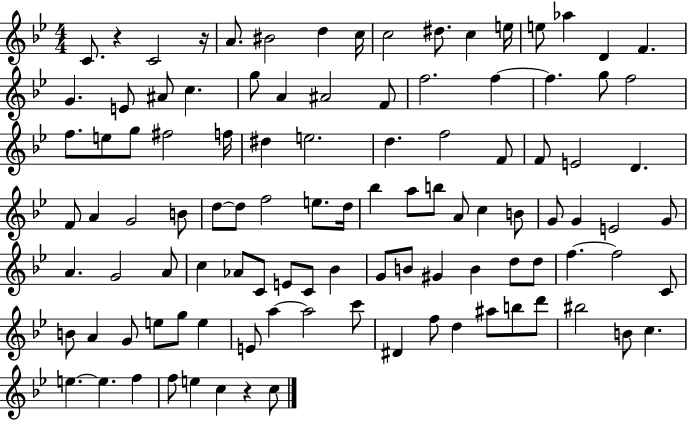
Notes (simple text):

C4/e. R/q C4/h R/s A4/e. B#4/h D5/q C5/s C5/h D#5/e. C5/q E5/s E5/e Ab5/q D4/q F4/q. G4/q. E4/e A#4/e C5/q. G5/e A4/q A#4/h F4/e F5/h. F5/q F5/q. G5/e F5/h F5/e. E5/e G5/e F#5/h F5/s D#5/q E5/h. D5/q. F5/h F4/e F4/e E4/h D4/q. F4/e A4/q G4/h B4/e D5/e D5/e F5/h E5/e. D5/s Bb5/q A5/e B5/e A4/e C5/q B4/e G4/e G4/q E4/h G4/e A4/q. G4/h A4/e C5/q Ab4/e C4/e E4/e C4/e Bb4/q G4/e B4/e G#4/q B4/q D5/e D5/e F5/q. F5/h C4/e B4/e A4/q G4/e E5/e G5/e E5/q E4/e A5/q A5/h C6/e D#4/q F5/e D5/q A#5/e B5/e D6/e B#5/h B4/e C5/q. E5/q. E5/q. F5/q F5/e E5/q C5/q R/q C5/e